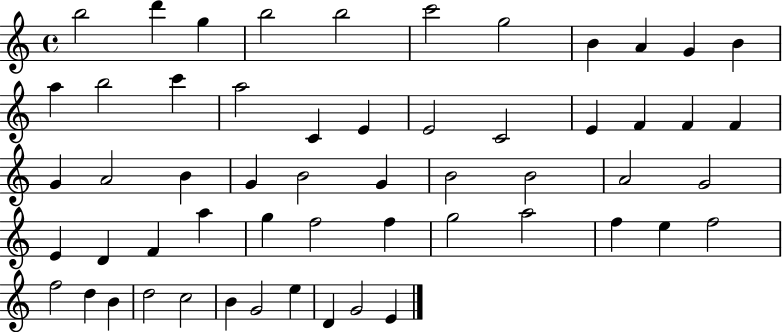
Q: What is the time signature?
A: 4/4